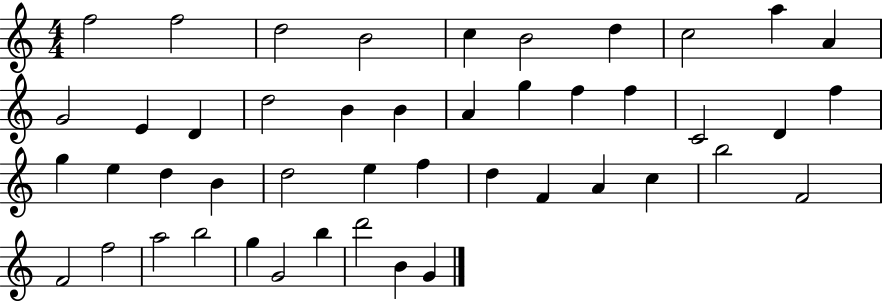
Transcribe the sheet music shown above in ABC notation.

X:1
T:
M:4/4
L:1/8
K:C
f4 f4 | d4 B4 | c2 B4 d2 | c4 a2 A2 |
G4 E2 D2 | d4 B2 B2 | A2 g2 f2 f2 | C4 D2 f2 |
g2 e2 d2 B2 | d4 e2 f2 | d2 F2 A2 c2 | b4 F4 |
F4 f4 | a4 b4 | g2 G4 b2 | d'4 B2 G2 |]